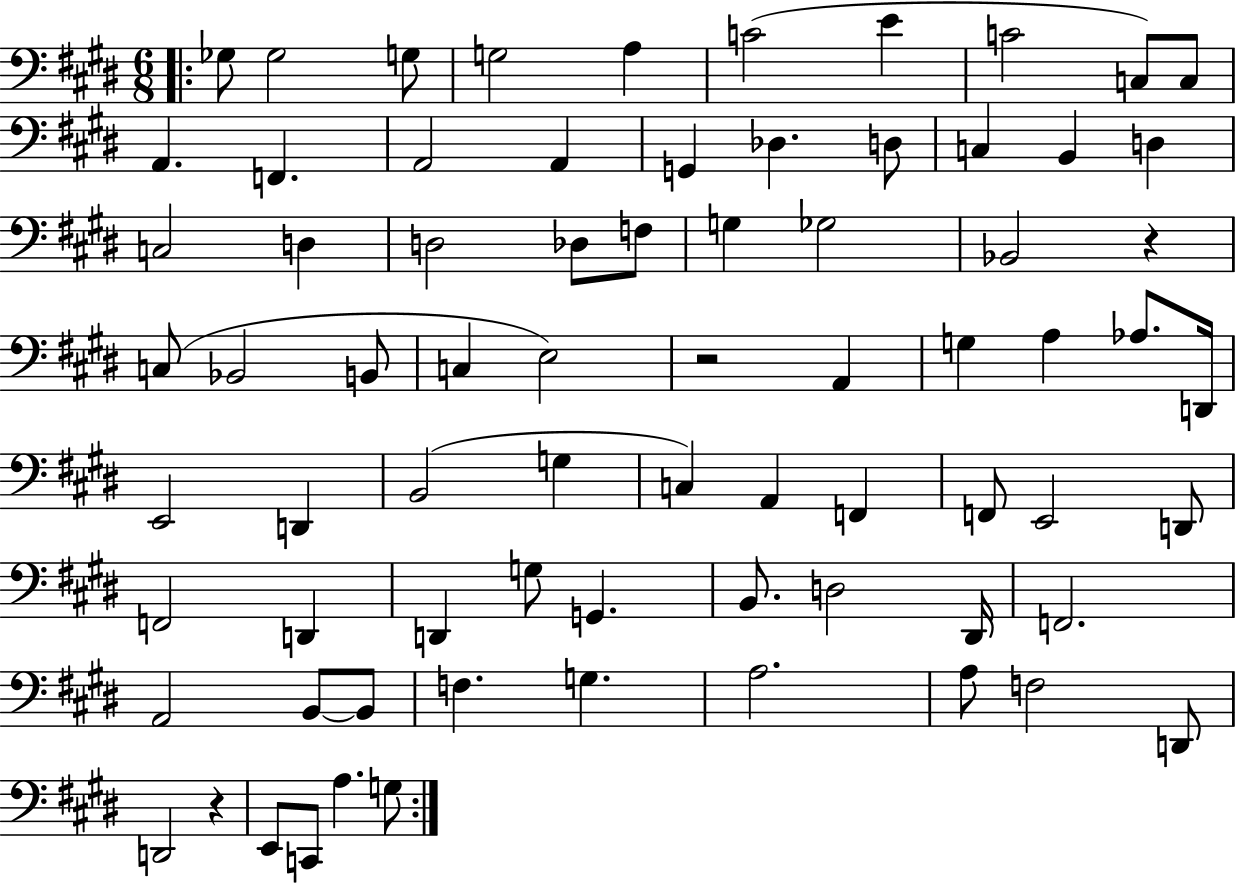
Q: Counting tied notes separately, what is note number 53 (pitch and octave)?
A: G2